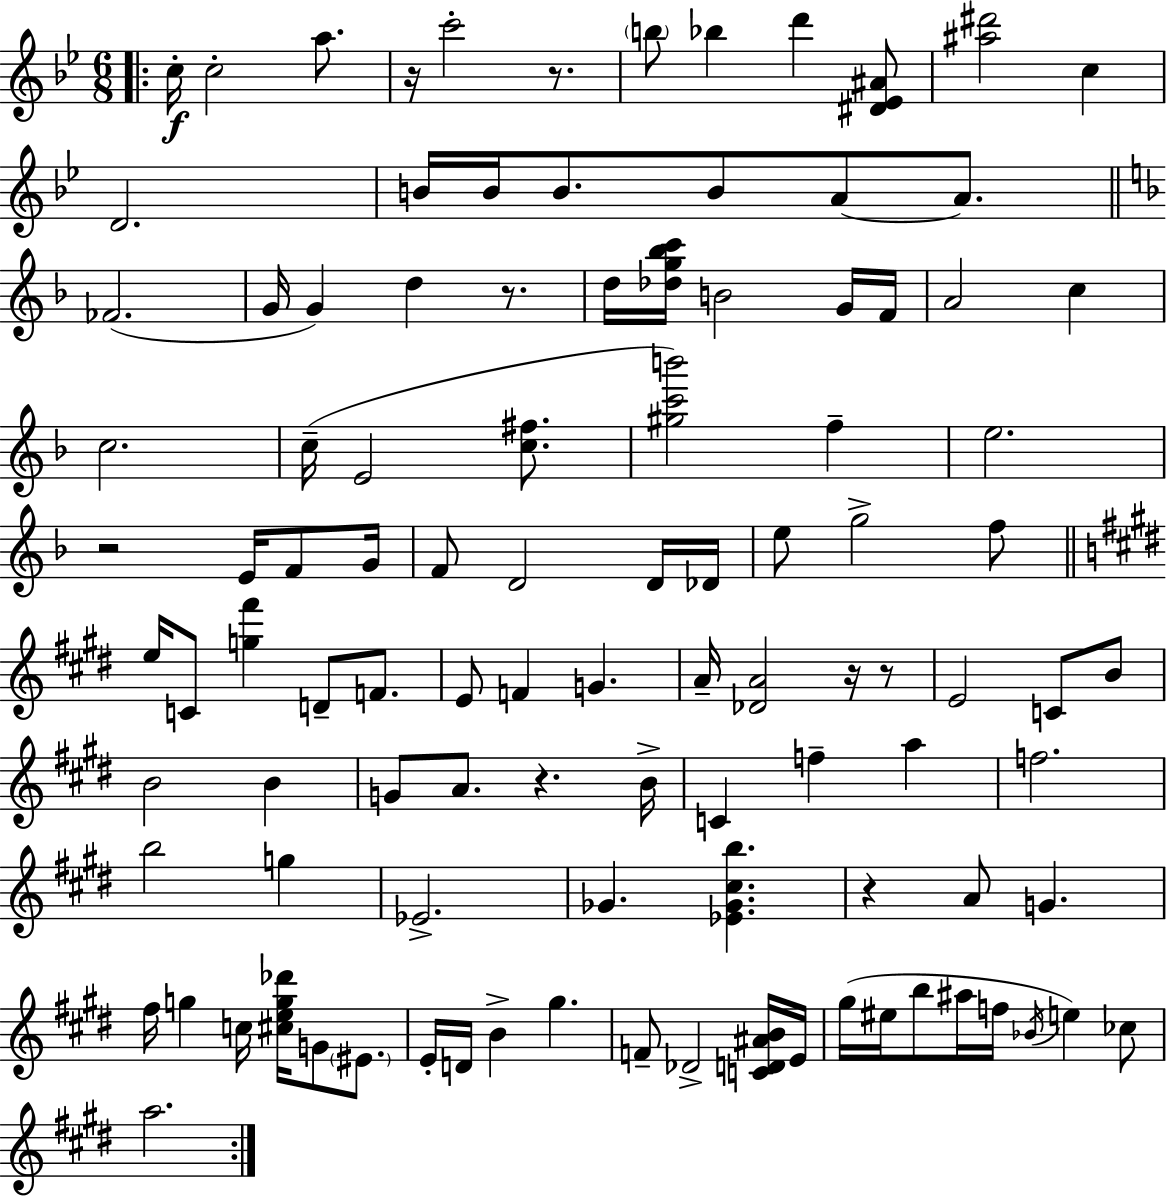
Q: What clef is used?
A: treble